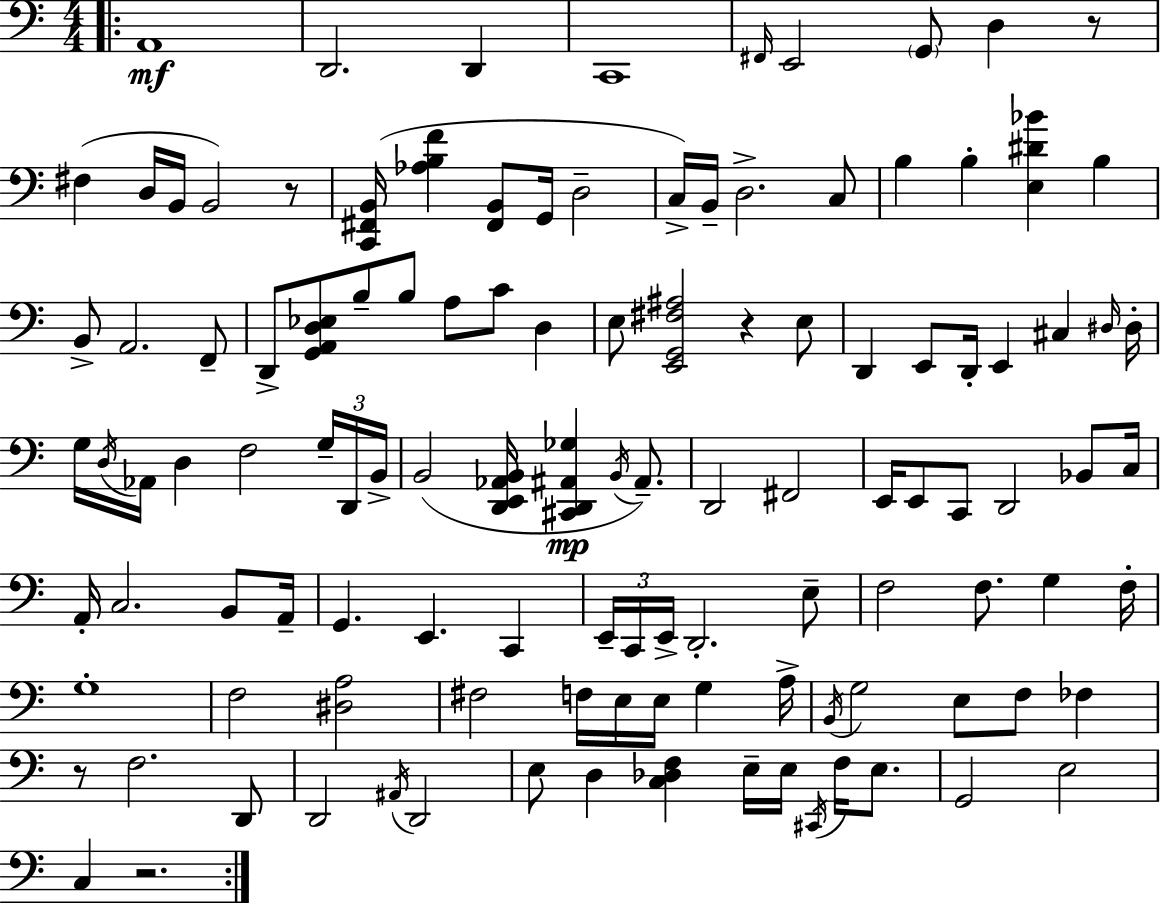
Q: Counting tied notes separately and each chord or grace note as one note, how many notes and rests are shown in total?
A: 117